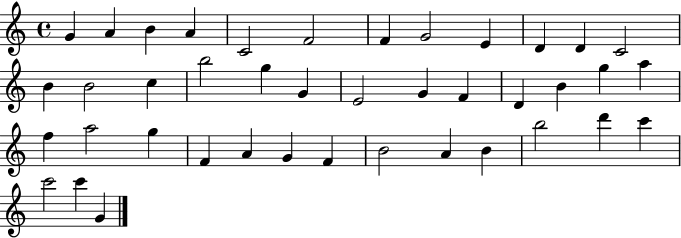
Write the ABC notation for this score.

X:1
T:
M:C
L:1/8
K:C
G2 A2 B2 A2 | C4 F4 | F2 G4 E2 | D2 D2 C4 |
B2 B4 c2 | b4 g2 G2 | E4 G2 F2 | D2 B2 g2 a2 |
f2 a4 g2 | F2 A2 G2 F2 | B4 A2 B2 | b4 d'2 c'2 |
c'4 c'2 G2 |]